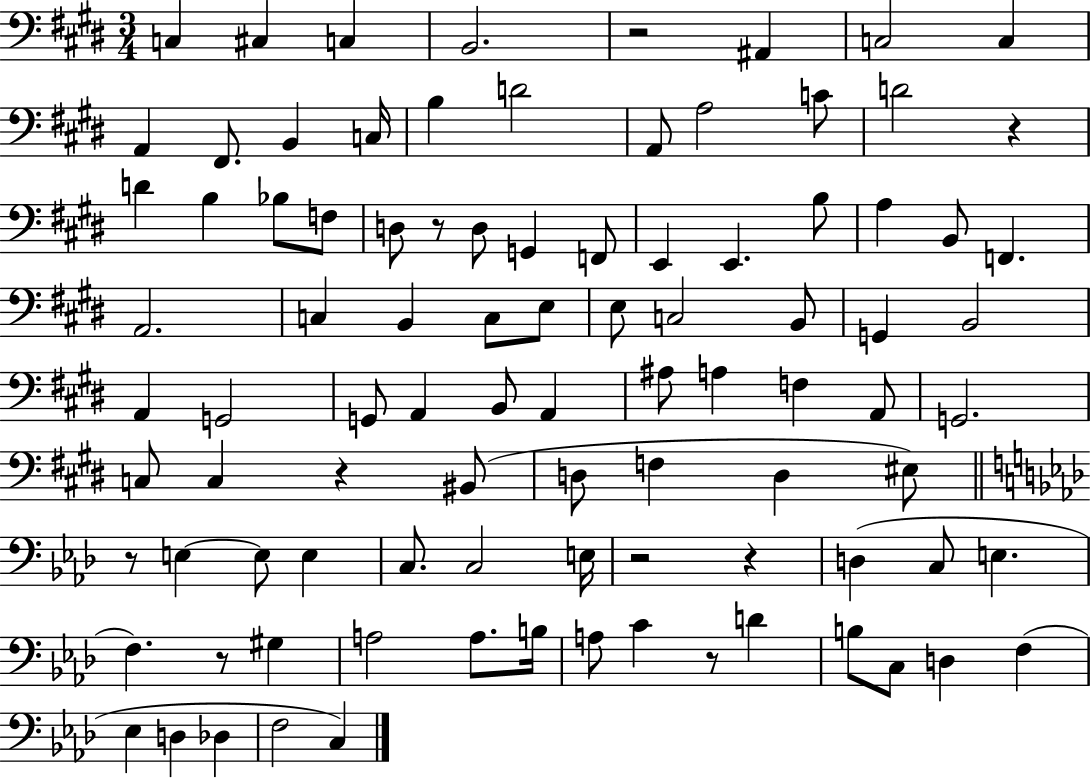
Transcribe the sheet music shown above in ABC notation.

X:1
T:
M:3/4
L:1/8
K:E clef=bass
=C,2 ^C,2 =C,2 | B,,6 | z4 ^A,,2 | =C,4 =C,2 |
A,,2 F,,3/2 B,,2 =C,/2 | B,2 =D4 | A,, A,4 =C | =D4 z2 |
=D2 B,2 _B, =F, | =D, z =D, =G,,2 =F,, | E,,2 E,,3 B, | A,2 B,, =F,,3 |
A,,6 | =C,2 B,,2 =C, E, | E, =C,4 B,, | =G,,2 B,,4 |
A,,2 =G,,4 | =G,, A,,2 B,, A,,2 | ^A, =A,2 =F,2 =A,, | =G,,6 |
=C, =C,2 z2 (^B,, | =D, =F,2 =D,2 ^E,) ||
K:Ab clef=bass
z =E,2- =E, =E,2 | C,3/2 C,4 =E,/2 | z4 z2 | (=D,2 C, =E,3 |
F,3) z ^G,2 | =A,4 =A,3/2 =B,/2 | =A, C2 z =D2 | =B, C, =D,2 (F,2 |
E,2 =D,2 _D,2 | F,4 C,2) |]